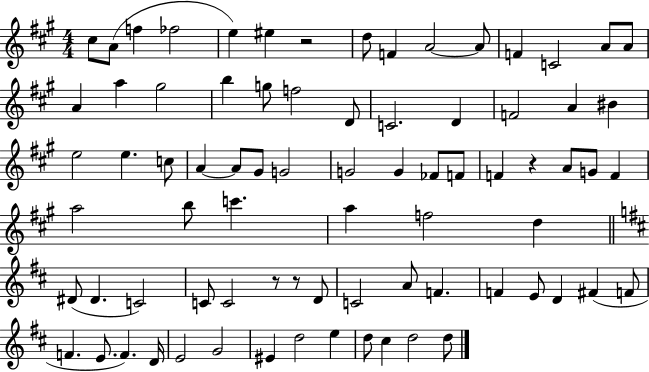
X:1
T:
M:4/4
L:1/8
K:A
c (A =f2 _f4 | e2) ^e2 z4 | d =F2 A4- A | =F2 =C4 A A |
A2 a2 g4 | b2 =g =f4 D | =C6 D2 | =F4 A2 ^B2 |
e4 e3 =c | A2- A G =G4 | =G4 =G2 _F =F | =F2 z2 A =G =F2 |
a4 b =c'3 | a2 =f4 d2 ||
K:D
(^D ^D3 =C4) | =C =C4 z z D | =C4 A =F3 | =F2 E D2 (^F2 =F |
=F3 E3/2 =F3) D/2 | E4 G4 | ^E2 d4 =e2 | d c2 d4 d |]